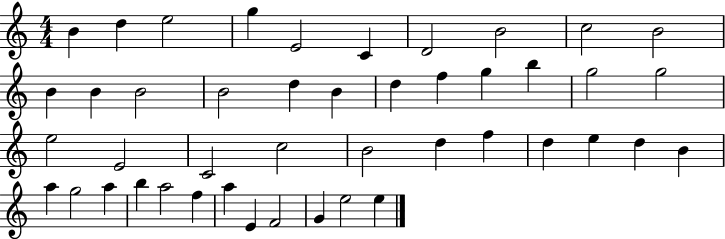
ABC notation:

X:1
T:
M:4/4
L:1/8
K:C
B2 d2 e4 | g2 E4 C2 | D4 B4 | c4 B4 |
B2 B2 B4 | B4 d2 B2 | d2 f2 g2 b2 | g4 g4 |
e4 E4 | C4 c4 | B4 d2 f2 | d2 e2 d2 B2 |
a2 g4 a2 | b2 a4 f2 | a2 E2 F4 | G2 e4 e2 |]